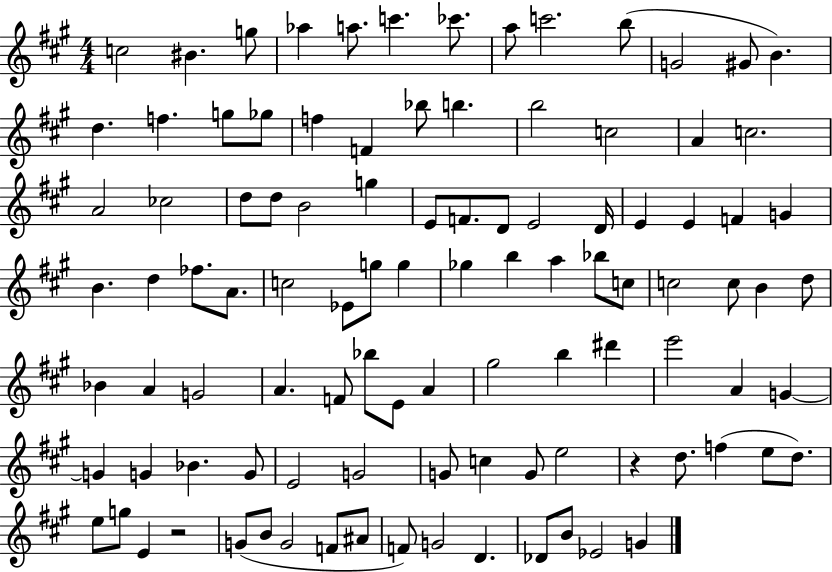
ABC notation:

X:1
T:
M:4/4
L:1/8
K:A
=c4 ^B3 =g | _a2 =a3/2 =c'3 _c'3/2 | a =c'6 (b | =G4 ^G B3) |
d3 =f3 =g _g | =f2 =F2 _b =b3 | b4 =c4 | A2 =c6 |
A4 _c4 | d d B4 =g2 | E =F3/2 D E4 D/2 | E2 E2 =F2 =G2 |
B3 d2 _f3/2 A3/2 | =c4 _E =g =g2 | _g2 b2 a2 _b =c | =c4 =c B2 d |
_B2 A2 =G4 | A3 =F _b E A2 | g4 b2 ^d'2 | e'4 A2 =G2- |
=G2 =G2 _B3 =G | E4 =G4 | =G =c2 =G e4 | z2 d3/2 (=f2 e d3/2) |
e =g E2 z4 | (=G B =G4 =F ^A | =F) =G4 D3 | _D B _E4 =G2 |]